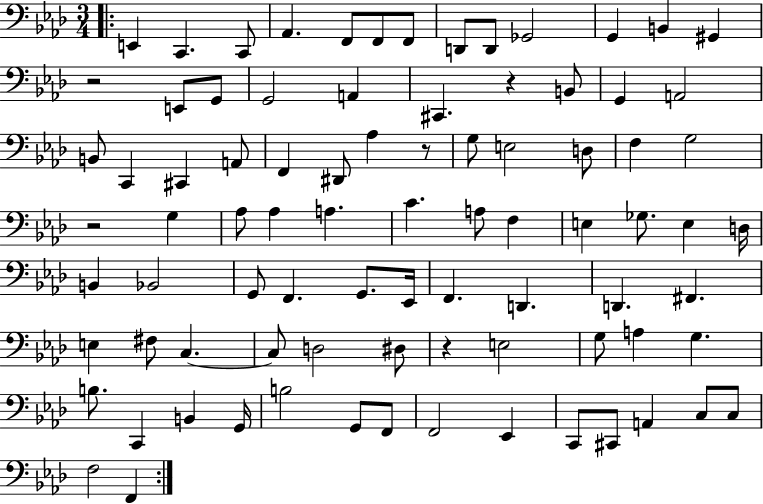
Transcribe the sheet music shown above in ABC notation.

X:1
T:
M:3/4
L:1/8
K:Ab clef=bass
|: =E,,2 C,,3 C,, | A,,3 F,, F,, F,, | =D,, =D,, _G,,4 | G,,2 =B,,2 ^G,,2 |
z4 =E,, G,, | G,,4 =A,,2 | ^C,,3 z2 =B,, | G,,2 =A,,4 |
=B,, C,,2 ^C,,2 =A,, | F,,2 ^D,, A,2 z | G, =E,4 =D, | F,2 G,4 |
z4 G,2 | A, A,2 =A,3 | C3 =A, F,2 | =E,2 _G,3/2 =E,2 =D,/2 |
=B,,2 _B,,4 | G,, F,,3 G,,3/2 E,,/2 | F,,3 =D,,3 | =D,,3 ^F,,3 |
=E,2 ^F, C,3- | C, =D,4 ^D, | z2 =E,4 | G, =A,2 G,3 |
=B,3/2 C,,2 =B,,2 G,,/2 | =B,4 G,, F,, | F,,4 E,,2 | C,, ^C,, =A,,2 =C, =C, |
F,4 F,,2 :|